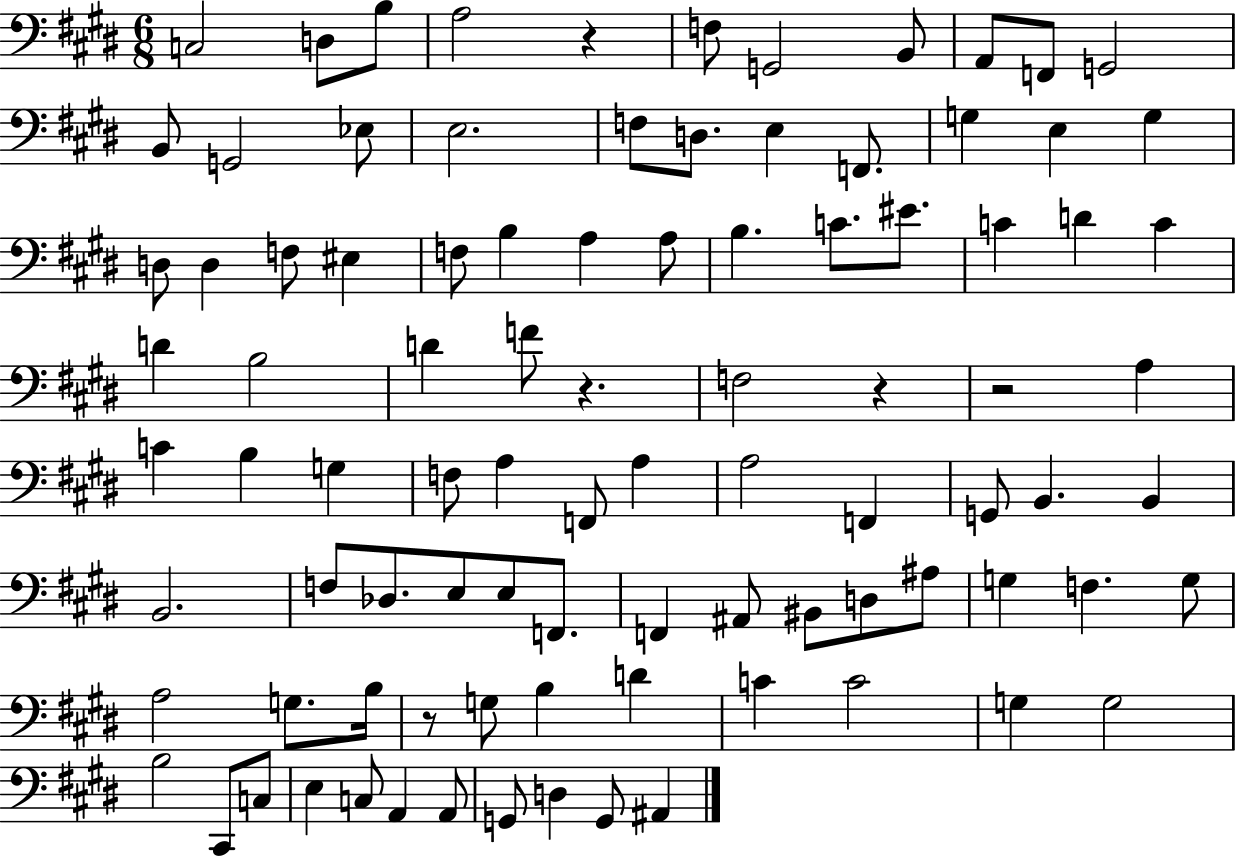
{
  \clef bass
  \numericTimeSignature
  \time 6/8
  \key e \major
  c2 d8 b8 | a2 r4 | f8 g,2 b,8 | a,8 f,8 g,2 | \break b,8 g,2 ees8 | e2. | f8 d8. e4 f,8. | g4 e4 g4 | \break d8 d4 f8 eis4 | f8 b4 a4 a8 | b4. c'8. eis'8. | c'4 d'4 c'4 | \break d'4 b2 | d'4 f'8 r4. | f2 r4 | r2 a4 | \break c'4 b4 g4 | f8 a4 f,8 a4 | a2 f,4 | g,8 b,4. b,4 | \break b,2. | f8 des8. e8 e8 f,8. | f,4 ais,8 bis,8 d8 ais8 | g4 f4. g8 | \break a2 g8. b16 | r8 g8 b4 d'4 | c'4 c'2 | g4 g2 | \break b2 cis,8 c8 | e4 c8 a,4 a,8 | g,8 d4 g,8 ais,4 | \bar "|."
}